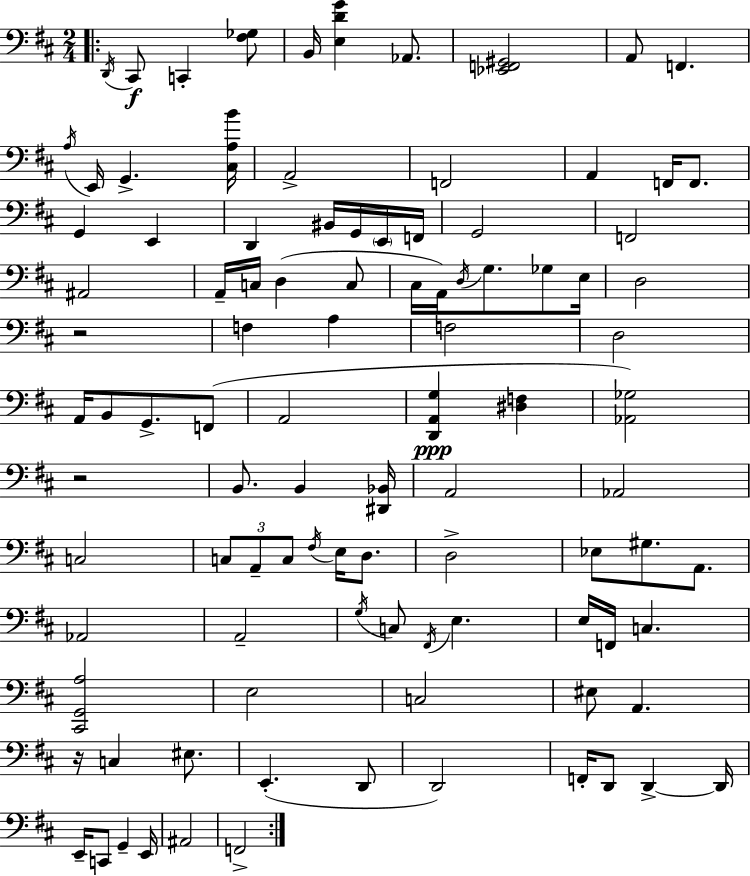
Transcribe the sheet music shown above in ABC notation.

X:1
T:
M:2/4
L:1/8
K:D clef=bass
|: {/D,,/2} !f!C,, .=C,,2 [F,_G,] | B,,/2 [E,DG]2 _A,,3/2 | [_E,,=F,,^G,,]4 | A,, =F,,3 |
{/A,/2} E,,/2 !accent!G,,3 [C,A,B]/2 | !accent!A,,4 | =F,,4 | A,,2 =F,,/2 =F,,3/2 |
G,,2 E,,2 | D,,2 ^B,,/2 G,,/2 E,,/2 =F,,/2 | G,,4 | =F,,4 |
^A,,4 | !tenuto!A,,/2 =C,/2 (D,2 =C, | C,/2 A,,/2) {/D,/2} G,3/2 _G, E,/2 | D,4 |
z4 | =F,2 A,2 | =F,4 | D,4 |
A,,/2 B,, !accent!G,,3/2 (=F,, | A,,4 | !ppp![D,,A,,G,]2 [^D,=F,]2 | [_A,,_G,]4) |
z4 | B,,3/2 B,,2 [^D,,_B,,]/2 | A,,4 | _A,,4 |
=C,4 | (3=C, !tenuto!A,, =C, {/F,/2} E,/2 D,3/2 | !accent!D,4 | _E, ^G,3/2 A,,3/2 |
_A,,4 | !tenuto!A,,4 | {/G,/2} =C, {/F,,/2} E,3 | E,/2 =F,,/2 =C,3 |
[C,,G,,A,]4 | E,4 | =C,4 | ^E, A,,3 |
z/2 =C,2 ^E,3/2 | (.E,,3 D,, | D,,4) | .=F,,/2 D,, !accent!D,,2- D,,/2 |
!tenuto!E,,/2 =C,, !tenuto!G,,2 E,,/2 | ^A,,4 | !accent!=F,,4 :|